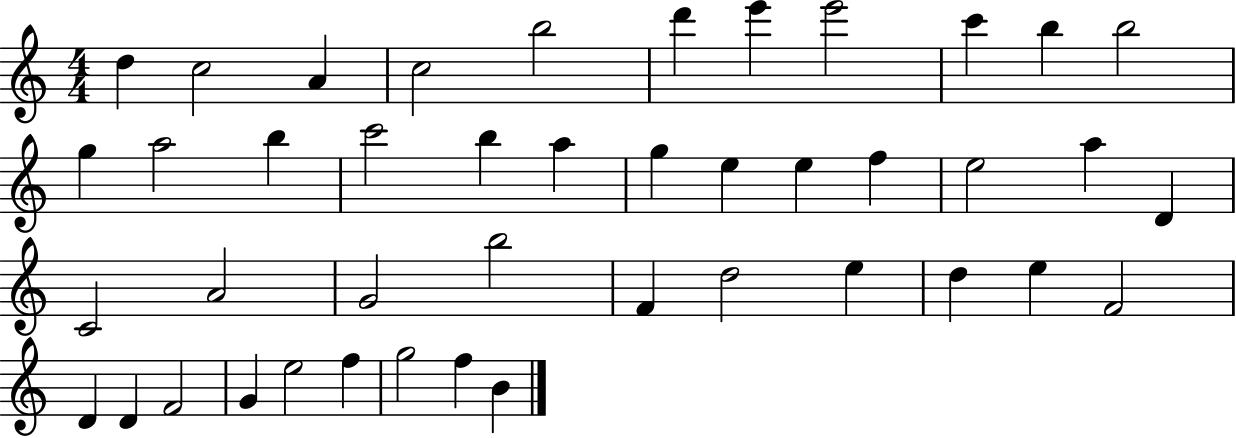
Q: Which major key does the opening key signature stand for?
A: C major